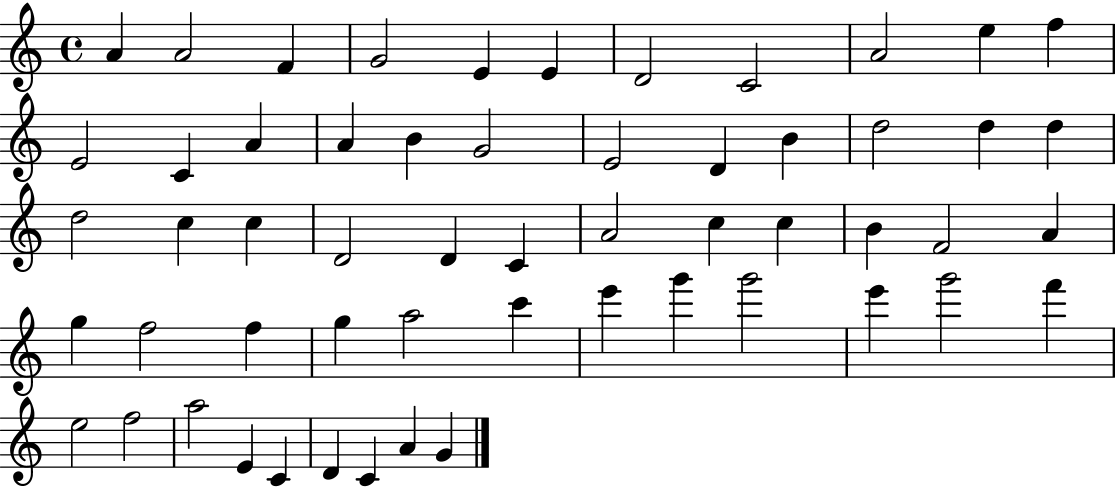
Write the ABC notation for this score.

X:1
T:
M:C
L:1/8
K:C
A2 A4 F2 | G4 E2 E2 | D4 C4 | A4 e2 f2 |
E4 C2 A2 | A2 B2 G4 | E4 D2 B2 | d4 d2 d2 |
d4 c2 c2 | D4 D2 C2 | A4 c2 c2 | B2 F4 A2 |
g2 f4 f2 | g2 a4 c'2 | e'2 g'2 g'4 | e'2 g'4 f'2 |
e4 f4 | a4 E2 C2 | D2 C2 A2 G2 |]